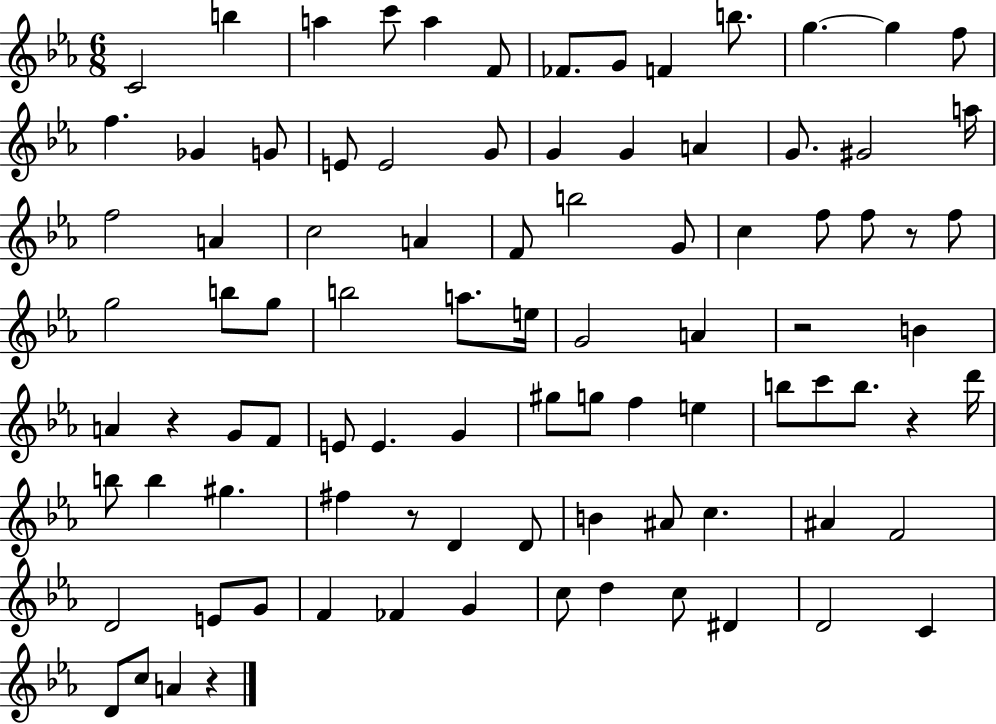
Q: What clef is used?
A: treble